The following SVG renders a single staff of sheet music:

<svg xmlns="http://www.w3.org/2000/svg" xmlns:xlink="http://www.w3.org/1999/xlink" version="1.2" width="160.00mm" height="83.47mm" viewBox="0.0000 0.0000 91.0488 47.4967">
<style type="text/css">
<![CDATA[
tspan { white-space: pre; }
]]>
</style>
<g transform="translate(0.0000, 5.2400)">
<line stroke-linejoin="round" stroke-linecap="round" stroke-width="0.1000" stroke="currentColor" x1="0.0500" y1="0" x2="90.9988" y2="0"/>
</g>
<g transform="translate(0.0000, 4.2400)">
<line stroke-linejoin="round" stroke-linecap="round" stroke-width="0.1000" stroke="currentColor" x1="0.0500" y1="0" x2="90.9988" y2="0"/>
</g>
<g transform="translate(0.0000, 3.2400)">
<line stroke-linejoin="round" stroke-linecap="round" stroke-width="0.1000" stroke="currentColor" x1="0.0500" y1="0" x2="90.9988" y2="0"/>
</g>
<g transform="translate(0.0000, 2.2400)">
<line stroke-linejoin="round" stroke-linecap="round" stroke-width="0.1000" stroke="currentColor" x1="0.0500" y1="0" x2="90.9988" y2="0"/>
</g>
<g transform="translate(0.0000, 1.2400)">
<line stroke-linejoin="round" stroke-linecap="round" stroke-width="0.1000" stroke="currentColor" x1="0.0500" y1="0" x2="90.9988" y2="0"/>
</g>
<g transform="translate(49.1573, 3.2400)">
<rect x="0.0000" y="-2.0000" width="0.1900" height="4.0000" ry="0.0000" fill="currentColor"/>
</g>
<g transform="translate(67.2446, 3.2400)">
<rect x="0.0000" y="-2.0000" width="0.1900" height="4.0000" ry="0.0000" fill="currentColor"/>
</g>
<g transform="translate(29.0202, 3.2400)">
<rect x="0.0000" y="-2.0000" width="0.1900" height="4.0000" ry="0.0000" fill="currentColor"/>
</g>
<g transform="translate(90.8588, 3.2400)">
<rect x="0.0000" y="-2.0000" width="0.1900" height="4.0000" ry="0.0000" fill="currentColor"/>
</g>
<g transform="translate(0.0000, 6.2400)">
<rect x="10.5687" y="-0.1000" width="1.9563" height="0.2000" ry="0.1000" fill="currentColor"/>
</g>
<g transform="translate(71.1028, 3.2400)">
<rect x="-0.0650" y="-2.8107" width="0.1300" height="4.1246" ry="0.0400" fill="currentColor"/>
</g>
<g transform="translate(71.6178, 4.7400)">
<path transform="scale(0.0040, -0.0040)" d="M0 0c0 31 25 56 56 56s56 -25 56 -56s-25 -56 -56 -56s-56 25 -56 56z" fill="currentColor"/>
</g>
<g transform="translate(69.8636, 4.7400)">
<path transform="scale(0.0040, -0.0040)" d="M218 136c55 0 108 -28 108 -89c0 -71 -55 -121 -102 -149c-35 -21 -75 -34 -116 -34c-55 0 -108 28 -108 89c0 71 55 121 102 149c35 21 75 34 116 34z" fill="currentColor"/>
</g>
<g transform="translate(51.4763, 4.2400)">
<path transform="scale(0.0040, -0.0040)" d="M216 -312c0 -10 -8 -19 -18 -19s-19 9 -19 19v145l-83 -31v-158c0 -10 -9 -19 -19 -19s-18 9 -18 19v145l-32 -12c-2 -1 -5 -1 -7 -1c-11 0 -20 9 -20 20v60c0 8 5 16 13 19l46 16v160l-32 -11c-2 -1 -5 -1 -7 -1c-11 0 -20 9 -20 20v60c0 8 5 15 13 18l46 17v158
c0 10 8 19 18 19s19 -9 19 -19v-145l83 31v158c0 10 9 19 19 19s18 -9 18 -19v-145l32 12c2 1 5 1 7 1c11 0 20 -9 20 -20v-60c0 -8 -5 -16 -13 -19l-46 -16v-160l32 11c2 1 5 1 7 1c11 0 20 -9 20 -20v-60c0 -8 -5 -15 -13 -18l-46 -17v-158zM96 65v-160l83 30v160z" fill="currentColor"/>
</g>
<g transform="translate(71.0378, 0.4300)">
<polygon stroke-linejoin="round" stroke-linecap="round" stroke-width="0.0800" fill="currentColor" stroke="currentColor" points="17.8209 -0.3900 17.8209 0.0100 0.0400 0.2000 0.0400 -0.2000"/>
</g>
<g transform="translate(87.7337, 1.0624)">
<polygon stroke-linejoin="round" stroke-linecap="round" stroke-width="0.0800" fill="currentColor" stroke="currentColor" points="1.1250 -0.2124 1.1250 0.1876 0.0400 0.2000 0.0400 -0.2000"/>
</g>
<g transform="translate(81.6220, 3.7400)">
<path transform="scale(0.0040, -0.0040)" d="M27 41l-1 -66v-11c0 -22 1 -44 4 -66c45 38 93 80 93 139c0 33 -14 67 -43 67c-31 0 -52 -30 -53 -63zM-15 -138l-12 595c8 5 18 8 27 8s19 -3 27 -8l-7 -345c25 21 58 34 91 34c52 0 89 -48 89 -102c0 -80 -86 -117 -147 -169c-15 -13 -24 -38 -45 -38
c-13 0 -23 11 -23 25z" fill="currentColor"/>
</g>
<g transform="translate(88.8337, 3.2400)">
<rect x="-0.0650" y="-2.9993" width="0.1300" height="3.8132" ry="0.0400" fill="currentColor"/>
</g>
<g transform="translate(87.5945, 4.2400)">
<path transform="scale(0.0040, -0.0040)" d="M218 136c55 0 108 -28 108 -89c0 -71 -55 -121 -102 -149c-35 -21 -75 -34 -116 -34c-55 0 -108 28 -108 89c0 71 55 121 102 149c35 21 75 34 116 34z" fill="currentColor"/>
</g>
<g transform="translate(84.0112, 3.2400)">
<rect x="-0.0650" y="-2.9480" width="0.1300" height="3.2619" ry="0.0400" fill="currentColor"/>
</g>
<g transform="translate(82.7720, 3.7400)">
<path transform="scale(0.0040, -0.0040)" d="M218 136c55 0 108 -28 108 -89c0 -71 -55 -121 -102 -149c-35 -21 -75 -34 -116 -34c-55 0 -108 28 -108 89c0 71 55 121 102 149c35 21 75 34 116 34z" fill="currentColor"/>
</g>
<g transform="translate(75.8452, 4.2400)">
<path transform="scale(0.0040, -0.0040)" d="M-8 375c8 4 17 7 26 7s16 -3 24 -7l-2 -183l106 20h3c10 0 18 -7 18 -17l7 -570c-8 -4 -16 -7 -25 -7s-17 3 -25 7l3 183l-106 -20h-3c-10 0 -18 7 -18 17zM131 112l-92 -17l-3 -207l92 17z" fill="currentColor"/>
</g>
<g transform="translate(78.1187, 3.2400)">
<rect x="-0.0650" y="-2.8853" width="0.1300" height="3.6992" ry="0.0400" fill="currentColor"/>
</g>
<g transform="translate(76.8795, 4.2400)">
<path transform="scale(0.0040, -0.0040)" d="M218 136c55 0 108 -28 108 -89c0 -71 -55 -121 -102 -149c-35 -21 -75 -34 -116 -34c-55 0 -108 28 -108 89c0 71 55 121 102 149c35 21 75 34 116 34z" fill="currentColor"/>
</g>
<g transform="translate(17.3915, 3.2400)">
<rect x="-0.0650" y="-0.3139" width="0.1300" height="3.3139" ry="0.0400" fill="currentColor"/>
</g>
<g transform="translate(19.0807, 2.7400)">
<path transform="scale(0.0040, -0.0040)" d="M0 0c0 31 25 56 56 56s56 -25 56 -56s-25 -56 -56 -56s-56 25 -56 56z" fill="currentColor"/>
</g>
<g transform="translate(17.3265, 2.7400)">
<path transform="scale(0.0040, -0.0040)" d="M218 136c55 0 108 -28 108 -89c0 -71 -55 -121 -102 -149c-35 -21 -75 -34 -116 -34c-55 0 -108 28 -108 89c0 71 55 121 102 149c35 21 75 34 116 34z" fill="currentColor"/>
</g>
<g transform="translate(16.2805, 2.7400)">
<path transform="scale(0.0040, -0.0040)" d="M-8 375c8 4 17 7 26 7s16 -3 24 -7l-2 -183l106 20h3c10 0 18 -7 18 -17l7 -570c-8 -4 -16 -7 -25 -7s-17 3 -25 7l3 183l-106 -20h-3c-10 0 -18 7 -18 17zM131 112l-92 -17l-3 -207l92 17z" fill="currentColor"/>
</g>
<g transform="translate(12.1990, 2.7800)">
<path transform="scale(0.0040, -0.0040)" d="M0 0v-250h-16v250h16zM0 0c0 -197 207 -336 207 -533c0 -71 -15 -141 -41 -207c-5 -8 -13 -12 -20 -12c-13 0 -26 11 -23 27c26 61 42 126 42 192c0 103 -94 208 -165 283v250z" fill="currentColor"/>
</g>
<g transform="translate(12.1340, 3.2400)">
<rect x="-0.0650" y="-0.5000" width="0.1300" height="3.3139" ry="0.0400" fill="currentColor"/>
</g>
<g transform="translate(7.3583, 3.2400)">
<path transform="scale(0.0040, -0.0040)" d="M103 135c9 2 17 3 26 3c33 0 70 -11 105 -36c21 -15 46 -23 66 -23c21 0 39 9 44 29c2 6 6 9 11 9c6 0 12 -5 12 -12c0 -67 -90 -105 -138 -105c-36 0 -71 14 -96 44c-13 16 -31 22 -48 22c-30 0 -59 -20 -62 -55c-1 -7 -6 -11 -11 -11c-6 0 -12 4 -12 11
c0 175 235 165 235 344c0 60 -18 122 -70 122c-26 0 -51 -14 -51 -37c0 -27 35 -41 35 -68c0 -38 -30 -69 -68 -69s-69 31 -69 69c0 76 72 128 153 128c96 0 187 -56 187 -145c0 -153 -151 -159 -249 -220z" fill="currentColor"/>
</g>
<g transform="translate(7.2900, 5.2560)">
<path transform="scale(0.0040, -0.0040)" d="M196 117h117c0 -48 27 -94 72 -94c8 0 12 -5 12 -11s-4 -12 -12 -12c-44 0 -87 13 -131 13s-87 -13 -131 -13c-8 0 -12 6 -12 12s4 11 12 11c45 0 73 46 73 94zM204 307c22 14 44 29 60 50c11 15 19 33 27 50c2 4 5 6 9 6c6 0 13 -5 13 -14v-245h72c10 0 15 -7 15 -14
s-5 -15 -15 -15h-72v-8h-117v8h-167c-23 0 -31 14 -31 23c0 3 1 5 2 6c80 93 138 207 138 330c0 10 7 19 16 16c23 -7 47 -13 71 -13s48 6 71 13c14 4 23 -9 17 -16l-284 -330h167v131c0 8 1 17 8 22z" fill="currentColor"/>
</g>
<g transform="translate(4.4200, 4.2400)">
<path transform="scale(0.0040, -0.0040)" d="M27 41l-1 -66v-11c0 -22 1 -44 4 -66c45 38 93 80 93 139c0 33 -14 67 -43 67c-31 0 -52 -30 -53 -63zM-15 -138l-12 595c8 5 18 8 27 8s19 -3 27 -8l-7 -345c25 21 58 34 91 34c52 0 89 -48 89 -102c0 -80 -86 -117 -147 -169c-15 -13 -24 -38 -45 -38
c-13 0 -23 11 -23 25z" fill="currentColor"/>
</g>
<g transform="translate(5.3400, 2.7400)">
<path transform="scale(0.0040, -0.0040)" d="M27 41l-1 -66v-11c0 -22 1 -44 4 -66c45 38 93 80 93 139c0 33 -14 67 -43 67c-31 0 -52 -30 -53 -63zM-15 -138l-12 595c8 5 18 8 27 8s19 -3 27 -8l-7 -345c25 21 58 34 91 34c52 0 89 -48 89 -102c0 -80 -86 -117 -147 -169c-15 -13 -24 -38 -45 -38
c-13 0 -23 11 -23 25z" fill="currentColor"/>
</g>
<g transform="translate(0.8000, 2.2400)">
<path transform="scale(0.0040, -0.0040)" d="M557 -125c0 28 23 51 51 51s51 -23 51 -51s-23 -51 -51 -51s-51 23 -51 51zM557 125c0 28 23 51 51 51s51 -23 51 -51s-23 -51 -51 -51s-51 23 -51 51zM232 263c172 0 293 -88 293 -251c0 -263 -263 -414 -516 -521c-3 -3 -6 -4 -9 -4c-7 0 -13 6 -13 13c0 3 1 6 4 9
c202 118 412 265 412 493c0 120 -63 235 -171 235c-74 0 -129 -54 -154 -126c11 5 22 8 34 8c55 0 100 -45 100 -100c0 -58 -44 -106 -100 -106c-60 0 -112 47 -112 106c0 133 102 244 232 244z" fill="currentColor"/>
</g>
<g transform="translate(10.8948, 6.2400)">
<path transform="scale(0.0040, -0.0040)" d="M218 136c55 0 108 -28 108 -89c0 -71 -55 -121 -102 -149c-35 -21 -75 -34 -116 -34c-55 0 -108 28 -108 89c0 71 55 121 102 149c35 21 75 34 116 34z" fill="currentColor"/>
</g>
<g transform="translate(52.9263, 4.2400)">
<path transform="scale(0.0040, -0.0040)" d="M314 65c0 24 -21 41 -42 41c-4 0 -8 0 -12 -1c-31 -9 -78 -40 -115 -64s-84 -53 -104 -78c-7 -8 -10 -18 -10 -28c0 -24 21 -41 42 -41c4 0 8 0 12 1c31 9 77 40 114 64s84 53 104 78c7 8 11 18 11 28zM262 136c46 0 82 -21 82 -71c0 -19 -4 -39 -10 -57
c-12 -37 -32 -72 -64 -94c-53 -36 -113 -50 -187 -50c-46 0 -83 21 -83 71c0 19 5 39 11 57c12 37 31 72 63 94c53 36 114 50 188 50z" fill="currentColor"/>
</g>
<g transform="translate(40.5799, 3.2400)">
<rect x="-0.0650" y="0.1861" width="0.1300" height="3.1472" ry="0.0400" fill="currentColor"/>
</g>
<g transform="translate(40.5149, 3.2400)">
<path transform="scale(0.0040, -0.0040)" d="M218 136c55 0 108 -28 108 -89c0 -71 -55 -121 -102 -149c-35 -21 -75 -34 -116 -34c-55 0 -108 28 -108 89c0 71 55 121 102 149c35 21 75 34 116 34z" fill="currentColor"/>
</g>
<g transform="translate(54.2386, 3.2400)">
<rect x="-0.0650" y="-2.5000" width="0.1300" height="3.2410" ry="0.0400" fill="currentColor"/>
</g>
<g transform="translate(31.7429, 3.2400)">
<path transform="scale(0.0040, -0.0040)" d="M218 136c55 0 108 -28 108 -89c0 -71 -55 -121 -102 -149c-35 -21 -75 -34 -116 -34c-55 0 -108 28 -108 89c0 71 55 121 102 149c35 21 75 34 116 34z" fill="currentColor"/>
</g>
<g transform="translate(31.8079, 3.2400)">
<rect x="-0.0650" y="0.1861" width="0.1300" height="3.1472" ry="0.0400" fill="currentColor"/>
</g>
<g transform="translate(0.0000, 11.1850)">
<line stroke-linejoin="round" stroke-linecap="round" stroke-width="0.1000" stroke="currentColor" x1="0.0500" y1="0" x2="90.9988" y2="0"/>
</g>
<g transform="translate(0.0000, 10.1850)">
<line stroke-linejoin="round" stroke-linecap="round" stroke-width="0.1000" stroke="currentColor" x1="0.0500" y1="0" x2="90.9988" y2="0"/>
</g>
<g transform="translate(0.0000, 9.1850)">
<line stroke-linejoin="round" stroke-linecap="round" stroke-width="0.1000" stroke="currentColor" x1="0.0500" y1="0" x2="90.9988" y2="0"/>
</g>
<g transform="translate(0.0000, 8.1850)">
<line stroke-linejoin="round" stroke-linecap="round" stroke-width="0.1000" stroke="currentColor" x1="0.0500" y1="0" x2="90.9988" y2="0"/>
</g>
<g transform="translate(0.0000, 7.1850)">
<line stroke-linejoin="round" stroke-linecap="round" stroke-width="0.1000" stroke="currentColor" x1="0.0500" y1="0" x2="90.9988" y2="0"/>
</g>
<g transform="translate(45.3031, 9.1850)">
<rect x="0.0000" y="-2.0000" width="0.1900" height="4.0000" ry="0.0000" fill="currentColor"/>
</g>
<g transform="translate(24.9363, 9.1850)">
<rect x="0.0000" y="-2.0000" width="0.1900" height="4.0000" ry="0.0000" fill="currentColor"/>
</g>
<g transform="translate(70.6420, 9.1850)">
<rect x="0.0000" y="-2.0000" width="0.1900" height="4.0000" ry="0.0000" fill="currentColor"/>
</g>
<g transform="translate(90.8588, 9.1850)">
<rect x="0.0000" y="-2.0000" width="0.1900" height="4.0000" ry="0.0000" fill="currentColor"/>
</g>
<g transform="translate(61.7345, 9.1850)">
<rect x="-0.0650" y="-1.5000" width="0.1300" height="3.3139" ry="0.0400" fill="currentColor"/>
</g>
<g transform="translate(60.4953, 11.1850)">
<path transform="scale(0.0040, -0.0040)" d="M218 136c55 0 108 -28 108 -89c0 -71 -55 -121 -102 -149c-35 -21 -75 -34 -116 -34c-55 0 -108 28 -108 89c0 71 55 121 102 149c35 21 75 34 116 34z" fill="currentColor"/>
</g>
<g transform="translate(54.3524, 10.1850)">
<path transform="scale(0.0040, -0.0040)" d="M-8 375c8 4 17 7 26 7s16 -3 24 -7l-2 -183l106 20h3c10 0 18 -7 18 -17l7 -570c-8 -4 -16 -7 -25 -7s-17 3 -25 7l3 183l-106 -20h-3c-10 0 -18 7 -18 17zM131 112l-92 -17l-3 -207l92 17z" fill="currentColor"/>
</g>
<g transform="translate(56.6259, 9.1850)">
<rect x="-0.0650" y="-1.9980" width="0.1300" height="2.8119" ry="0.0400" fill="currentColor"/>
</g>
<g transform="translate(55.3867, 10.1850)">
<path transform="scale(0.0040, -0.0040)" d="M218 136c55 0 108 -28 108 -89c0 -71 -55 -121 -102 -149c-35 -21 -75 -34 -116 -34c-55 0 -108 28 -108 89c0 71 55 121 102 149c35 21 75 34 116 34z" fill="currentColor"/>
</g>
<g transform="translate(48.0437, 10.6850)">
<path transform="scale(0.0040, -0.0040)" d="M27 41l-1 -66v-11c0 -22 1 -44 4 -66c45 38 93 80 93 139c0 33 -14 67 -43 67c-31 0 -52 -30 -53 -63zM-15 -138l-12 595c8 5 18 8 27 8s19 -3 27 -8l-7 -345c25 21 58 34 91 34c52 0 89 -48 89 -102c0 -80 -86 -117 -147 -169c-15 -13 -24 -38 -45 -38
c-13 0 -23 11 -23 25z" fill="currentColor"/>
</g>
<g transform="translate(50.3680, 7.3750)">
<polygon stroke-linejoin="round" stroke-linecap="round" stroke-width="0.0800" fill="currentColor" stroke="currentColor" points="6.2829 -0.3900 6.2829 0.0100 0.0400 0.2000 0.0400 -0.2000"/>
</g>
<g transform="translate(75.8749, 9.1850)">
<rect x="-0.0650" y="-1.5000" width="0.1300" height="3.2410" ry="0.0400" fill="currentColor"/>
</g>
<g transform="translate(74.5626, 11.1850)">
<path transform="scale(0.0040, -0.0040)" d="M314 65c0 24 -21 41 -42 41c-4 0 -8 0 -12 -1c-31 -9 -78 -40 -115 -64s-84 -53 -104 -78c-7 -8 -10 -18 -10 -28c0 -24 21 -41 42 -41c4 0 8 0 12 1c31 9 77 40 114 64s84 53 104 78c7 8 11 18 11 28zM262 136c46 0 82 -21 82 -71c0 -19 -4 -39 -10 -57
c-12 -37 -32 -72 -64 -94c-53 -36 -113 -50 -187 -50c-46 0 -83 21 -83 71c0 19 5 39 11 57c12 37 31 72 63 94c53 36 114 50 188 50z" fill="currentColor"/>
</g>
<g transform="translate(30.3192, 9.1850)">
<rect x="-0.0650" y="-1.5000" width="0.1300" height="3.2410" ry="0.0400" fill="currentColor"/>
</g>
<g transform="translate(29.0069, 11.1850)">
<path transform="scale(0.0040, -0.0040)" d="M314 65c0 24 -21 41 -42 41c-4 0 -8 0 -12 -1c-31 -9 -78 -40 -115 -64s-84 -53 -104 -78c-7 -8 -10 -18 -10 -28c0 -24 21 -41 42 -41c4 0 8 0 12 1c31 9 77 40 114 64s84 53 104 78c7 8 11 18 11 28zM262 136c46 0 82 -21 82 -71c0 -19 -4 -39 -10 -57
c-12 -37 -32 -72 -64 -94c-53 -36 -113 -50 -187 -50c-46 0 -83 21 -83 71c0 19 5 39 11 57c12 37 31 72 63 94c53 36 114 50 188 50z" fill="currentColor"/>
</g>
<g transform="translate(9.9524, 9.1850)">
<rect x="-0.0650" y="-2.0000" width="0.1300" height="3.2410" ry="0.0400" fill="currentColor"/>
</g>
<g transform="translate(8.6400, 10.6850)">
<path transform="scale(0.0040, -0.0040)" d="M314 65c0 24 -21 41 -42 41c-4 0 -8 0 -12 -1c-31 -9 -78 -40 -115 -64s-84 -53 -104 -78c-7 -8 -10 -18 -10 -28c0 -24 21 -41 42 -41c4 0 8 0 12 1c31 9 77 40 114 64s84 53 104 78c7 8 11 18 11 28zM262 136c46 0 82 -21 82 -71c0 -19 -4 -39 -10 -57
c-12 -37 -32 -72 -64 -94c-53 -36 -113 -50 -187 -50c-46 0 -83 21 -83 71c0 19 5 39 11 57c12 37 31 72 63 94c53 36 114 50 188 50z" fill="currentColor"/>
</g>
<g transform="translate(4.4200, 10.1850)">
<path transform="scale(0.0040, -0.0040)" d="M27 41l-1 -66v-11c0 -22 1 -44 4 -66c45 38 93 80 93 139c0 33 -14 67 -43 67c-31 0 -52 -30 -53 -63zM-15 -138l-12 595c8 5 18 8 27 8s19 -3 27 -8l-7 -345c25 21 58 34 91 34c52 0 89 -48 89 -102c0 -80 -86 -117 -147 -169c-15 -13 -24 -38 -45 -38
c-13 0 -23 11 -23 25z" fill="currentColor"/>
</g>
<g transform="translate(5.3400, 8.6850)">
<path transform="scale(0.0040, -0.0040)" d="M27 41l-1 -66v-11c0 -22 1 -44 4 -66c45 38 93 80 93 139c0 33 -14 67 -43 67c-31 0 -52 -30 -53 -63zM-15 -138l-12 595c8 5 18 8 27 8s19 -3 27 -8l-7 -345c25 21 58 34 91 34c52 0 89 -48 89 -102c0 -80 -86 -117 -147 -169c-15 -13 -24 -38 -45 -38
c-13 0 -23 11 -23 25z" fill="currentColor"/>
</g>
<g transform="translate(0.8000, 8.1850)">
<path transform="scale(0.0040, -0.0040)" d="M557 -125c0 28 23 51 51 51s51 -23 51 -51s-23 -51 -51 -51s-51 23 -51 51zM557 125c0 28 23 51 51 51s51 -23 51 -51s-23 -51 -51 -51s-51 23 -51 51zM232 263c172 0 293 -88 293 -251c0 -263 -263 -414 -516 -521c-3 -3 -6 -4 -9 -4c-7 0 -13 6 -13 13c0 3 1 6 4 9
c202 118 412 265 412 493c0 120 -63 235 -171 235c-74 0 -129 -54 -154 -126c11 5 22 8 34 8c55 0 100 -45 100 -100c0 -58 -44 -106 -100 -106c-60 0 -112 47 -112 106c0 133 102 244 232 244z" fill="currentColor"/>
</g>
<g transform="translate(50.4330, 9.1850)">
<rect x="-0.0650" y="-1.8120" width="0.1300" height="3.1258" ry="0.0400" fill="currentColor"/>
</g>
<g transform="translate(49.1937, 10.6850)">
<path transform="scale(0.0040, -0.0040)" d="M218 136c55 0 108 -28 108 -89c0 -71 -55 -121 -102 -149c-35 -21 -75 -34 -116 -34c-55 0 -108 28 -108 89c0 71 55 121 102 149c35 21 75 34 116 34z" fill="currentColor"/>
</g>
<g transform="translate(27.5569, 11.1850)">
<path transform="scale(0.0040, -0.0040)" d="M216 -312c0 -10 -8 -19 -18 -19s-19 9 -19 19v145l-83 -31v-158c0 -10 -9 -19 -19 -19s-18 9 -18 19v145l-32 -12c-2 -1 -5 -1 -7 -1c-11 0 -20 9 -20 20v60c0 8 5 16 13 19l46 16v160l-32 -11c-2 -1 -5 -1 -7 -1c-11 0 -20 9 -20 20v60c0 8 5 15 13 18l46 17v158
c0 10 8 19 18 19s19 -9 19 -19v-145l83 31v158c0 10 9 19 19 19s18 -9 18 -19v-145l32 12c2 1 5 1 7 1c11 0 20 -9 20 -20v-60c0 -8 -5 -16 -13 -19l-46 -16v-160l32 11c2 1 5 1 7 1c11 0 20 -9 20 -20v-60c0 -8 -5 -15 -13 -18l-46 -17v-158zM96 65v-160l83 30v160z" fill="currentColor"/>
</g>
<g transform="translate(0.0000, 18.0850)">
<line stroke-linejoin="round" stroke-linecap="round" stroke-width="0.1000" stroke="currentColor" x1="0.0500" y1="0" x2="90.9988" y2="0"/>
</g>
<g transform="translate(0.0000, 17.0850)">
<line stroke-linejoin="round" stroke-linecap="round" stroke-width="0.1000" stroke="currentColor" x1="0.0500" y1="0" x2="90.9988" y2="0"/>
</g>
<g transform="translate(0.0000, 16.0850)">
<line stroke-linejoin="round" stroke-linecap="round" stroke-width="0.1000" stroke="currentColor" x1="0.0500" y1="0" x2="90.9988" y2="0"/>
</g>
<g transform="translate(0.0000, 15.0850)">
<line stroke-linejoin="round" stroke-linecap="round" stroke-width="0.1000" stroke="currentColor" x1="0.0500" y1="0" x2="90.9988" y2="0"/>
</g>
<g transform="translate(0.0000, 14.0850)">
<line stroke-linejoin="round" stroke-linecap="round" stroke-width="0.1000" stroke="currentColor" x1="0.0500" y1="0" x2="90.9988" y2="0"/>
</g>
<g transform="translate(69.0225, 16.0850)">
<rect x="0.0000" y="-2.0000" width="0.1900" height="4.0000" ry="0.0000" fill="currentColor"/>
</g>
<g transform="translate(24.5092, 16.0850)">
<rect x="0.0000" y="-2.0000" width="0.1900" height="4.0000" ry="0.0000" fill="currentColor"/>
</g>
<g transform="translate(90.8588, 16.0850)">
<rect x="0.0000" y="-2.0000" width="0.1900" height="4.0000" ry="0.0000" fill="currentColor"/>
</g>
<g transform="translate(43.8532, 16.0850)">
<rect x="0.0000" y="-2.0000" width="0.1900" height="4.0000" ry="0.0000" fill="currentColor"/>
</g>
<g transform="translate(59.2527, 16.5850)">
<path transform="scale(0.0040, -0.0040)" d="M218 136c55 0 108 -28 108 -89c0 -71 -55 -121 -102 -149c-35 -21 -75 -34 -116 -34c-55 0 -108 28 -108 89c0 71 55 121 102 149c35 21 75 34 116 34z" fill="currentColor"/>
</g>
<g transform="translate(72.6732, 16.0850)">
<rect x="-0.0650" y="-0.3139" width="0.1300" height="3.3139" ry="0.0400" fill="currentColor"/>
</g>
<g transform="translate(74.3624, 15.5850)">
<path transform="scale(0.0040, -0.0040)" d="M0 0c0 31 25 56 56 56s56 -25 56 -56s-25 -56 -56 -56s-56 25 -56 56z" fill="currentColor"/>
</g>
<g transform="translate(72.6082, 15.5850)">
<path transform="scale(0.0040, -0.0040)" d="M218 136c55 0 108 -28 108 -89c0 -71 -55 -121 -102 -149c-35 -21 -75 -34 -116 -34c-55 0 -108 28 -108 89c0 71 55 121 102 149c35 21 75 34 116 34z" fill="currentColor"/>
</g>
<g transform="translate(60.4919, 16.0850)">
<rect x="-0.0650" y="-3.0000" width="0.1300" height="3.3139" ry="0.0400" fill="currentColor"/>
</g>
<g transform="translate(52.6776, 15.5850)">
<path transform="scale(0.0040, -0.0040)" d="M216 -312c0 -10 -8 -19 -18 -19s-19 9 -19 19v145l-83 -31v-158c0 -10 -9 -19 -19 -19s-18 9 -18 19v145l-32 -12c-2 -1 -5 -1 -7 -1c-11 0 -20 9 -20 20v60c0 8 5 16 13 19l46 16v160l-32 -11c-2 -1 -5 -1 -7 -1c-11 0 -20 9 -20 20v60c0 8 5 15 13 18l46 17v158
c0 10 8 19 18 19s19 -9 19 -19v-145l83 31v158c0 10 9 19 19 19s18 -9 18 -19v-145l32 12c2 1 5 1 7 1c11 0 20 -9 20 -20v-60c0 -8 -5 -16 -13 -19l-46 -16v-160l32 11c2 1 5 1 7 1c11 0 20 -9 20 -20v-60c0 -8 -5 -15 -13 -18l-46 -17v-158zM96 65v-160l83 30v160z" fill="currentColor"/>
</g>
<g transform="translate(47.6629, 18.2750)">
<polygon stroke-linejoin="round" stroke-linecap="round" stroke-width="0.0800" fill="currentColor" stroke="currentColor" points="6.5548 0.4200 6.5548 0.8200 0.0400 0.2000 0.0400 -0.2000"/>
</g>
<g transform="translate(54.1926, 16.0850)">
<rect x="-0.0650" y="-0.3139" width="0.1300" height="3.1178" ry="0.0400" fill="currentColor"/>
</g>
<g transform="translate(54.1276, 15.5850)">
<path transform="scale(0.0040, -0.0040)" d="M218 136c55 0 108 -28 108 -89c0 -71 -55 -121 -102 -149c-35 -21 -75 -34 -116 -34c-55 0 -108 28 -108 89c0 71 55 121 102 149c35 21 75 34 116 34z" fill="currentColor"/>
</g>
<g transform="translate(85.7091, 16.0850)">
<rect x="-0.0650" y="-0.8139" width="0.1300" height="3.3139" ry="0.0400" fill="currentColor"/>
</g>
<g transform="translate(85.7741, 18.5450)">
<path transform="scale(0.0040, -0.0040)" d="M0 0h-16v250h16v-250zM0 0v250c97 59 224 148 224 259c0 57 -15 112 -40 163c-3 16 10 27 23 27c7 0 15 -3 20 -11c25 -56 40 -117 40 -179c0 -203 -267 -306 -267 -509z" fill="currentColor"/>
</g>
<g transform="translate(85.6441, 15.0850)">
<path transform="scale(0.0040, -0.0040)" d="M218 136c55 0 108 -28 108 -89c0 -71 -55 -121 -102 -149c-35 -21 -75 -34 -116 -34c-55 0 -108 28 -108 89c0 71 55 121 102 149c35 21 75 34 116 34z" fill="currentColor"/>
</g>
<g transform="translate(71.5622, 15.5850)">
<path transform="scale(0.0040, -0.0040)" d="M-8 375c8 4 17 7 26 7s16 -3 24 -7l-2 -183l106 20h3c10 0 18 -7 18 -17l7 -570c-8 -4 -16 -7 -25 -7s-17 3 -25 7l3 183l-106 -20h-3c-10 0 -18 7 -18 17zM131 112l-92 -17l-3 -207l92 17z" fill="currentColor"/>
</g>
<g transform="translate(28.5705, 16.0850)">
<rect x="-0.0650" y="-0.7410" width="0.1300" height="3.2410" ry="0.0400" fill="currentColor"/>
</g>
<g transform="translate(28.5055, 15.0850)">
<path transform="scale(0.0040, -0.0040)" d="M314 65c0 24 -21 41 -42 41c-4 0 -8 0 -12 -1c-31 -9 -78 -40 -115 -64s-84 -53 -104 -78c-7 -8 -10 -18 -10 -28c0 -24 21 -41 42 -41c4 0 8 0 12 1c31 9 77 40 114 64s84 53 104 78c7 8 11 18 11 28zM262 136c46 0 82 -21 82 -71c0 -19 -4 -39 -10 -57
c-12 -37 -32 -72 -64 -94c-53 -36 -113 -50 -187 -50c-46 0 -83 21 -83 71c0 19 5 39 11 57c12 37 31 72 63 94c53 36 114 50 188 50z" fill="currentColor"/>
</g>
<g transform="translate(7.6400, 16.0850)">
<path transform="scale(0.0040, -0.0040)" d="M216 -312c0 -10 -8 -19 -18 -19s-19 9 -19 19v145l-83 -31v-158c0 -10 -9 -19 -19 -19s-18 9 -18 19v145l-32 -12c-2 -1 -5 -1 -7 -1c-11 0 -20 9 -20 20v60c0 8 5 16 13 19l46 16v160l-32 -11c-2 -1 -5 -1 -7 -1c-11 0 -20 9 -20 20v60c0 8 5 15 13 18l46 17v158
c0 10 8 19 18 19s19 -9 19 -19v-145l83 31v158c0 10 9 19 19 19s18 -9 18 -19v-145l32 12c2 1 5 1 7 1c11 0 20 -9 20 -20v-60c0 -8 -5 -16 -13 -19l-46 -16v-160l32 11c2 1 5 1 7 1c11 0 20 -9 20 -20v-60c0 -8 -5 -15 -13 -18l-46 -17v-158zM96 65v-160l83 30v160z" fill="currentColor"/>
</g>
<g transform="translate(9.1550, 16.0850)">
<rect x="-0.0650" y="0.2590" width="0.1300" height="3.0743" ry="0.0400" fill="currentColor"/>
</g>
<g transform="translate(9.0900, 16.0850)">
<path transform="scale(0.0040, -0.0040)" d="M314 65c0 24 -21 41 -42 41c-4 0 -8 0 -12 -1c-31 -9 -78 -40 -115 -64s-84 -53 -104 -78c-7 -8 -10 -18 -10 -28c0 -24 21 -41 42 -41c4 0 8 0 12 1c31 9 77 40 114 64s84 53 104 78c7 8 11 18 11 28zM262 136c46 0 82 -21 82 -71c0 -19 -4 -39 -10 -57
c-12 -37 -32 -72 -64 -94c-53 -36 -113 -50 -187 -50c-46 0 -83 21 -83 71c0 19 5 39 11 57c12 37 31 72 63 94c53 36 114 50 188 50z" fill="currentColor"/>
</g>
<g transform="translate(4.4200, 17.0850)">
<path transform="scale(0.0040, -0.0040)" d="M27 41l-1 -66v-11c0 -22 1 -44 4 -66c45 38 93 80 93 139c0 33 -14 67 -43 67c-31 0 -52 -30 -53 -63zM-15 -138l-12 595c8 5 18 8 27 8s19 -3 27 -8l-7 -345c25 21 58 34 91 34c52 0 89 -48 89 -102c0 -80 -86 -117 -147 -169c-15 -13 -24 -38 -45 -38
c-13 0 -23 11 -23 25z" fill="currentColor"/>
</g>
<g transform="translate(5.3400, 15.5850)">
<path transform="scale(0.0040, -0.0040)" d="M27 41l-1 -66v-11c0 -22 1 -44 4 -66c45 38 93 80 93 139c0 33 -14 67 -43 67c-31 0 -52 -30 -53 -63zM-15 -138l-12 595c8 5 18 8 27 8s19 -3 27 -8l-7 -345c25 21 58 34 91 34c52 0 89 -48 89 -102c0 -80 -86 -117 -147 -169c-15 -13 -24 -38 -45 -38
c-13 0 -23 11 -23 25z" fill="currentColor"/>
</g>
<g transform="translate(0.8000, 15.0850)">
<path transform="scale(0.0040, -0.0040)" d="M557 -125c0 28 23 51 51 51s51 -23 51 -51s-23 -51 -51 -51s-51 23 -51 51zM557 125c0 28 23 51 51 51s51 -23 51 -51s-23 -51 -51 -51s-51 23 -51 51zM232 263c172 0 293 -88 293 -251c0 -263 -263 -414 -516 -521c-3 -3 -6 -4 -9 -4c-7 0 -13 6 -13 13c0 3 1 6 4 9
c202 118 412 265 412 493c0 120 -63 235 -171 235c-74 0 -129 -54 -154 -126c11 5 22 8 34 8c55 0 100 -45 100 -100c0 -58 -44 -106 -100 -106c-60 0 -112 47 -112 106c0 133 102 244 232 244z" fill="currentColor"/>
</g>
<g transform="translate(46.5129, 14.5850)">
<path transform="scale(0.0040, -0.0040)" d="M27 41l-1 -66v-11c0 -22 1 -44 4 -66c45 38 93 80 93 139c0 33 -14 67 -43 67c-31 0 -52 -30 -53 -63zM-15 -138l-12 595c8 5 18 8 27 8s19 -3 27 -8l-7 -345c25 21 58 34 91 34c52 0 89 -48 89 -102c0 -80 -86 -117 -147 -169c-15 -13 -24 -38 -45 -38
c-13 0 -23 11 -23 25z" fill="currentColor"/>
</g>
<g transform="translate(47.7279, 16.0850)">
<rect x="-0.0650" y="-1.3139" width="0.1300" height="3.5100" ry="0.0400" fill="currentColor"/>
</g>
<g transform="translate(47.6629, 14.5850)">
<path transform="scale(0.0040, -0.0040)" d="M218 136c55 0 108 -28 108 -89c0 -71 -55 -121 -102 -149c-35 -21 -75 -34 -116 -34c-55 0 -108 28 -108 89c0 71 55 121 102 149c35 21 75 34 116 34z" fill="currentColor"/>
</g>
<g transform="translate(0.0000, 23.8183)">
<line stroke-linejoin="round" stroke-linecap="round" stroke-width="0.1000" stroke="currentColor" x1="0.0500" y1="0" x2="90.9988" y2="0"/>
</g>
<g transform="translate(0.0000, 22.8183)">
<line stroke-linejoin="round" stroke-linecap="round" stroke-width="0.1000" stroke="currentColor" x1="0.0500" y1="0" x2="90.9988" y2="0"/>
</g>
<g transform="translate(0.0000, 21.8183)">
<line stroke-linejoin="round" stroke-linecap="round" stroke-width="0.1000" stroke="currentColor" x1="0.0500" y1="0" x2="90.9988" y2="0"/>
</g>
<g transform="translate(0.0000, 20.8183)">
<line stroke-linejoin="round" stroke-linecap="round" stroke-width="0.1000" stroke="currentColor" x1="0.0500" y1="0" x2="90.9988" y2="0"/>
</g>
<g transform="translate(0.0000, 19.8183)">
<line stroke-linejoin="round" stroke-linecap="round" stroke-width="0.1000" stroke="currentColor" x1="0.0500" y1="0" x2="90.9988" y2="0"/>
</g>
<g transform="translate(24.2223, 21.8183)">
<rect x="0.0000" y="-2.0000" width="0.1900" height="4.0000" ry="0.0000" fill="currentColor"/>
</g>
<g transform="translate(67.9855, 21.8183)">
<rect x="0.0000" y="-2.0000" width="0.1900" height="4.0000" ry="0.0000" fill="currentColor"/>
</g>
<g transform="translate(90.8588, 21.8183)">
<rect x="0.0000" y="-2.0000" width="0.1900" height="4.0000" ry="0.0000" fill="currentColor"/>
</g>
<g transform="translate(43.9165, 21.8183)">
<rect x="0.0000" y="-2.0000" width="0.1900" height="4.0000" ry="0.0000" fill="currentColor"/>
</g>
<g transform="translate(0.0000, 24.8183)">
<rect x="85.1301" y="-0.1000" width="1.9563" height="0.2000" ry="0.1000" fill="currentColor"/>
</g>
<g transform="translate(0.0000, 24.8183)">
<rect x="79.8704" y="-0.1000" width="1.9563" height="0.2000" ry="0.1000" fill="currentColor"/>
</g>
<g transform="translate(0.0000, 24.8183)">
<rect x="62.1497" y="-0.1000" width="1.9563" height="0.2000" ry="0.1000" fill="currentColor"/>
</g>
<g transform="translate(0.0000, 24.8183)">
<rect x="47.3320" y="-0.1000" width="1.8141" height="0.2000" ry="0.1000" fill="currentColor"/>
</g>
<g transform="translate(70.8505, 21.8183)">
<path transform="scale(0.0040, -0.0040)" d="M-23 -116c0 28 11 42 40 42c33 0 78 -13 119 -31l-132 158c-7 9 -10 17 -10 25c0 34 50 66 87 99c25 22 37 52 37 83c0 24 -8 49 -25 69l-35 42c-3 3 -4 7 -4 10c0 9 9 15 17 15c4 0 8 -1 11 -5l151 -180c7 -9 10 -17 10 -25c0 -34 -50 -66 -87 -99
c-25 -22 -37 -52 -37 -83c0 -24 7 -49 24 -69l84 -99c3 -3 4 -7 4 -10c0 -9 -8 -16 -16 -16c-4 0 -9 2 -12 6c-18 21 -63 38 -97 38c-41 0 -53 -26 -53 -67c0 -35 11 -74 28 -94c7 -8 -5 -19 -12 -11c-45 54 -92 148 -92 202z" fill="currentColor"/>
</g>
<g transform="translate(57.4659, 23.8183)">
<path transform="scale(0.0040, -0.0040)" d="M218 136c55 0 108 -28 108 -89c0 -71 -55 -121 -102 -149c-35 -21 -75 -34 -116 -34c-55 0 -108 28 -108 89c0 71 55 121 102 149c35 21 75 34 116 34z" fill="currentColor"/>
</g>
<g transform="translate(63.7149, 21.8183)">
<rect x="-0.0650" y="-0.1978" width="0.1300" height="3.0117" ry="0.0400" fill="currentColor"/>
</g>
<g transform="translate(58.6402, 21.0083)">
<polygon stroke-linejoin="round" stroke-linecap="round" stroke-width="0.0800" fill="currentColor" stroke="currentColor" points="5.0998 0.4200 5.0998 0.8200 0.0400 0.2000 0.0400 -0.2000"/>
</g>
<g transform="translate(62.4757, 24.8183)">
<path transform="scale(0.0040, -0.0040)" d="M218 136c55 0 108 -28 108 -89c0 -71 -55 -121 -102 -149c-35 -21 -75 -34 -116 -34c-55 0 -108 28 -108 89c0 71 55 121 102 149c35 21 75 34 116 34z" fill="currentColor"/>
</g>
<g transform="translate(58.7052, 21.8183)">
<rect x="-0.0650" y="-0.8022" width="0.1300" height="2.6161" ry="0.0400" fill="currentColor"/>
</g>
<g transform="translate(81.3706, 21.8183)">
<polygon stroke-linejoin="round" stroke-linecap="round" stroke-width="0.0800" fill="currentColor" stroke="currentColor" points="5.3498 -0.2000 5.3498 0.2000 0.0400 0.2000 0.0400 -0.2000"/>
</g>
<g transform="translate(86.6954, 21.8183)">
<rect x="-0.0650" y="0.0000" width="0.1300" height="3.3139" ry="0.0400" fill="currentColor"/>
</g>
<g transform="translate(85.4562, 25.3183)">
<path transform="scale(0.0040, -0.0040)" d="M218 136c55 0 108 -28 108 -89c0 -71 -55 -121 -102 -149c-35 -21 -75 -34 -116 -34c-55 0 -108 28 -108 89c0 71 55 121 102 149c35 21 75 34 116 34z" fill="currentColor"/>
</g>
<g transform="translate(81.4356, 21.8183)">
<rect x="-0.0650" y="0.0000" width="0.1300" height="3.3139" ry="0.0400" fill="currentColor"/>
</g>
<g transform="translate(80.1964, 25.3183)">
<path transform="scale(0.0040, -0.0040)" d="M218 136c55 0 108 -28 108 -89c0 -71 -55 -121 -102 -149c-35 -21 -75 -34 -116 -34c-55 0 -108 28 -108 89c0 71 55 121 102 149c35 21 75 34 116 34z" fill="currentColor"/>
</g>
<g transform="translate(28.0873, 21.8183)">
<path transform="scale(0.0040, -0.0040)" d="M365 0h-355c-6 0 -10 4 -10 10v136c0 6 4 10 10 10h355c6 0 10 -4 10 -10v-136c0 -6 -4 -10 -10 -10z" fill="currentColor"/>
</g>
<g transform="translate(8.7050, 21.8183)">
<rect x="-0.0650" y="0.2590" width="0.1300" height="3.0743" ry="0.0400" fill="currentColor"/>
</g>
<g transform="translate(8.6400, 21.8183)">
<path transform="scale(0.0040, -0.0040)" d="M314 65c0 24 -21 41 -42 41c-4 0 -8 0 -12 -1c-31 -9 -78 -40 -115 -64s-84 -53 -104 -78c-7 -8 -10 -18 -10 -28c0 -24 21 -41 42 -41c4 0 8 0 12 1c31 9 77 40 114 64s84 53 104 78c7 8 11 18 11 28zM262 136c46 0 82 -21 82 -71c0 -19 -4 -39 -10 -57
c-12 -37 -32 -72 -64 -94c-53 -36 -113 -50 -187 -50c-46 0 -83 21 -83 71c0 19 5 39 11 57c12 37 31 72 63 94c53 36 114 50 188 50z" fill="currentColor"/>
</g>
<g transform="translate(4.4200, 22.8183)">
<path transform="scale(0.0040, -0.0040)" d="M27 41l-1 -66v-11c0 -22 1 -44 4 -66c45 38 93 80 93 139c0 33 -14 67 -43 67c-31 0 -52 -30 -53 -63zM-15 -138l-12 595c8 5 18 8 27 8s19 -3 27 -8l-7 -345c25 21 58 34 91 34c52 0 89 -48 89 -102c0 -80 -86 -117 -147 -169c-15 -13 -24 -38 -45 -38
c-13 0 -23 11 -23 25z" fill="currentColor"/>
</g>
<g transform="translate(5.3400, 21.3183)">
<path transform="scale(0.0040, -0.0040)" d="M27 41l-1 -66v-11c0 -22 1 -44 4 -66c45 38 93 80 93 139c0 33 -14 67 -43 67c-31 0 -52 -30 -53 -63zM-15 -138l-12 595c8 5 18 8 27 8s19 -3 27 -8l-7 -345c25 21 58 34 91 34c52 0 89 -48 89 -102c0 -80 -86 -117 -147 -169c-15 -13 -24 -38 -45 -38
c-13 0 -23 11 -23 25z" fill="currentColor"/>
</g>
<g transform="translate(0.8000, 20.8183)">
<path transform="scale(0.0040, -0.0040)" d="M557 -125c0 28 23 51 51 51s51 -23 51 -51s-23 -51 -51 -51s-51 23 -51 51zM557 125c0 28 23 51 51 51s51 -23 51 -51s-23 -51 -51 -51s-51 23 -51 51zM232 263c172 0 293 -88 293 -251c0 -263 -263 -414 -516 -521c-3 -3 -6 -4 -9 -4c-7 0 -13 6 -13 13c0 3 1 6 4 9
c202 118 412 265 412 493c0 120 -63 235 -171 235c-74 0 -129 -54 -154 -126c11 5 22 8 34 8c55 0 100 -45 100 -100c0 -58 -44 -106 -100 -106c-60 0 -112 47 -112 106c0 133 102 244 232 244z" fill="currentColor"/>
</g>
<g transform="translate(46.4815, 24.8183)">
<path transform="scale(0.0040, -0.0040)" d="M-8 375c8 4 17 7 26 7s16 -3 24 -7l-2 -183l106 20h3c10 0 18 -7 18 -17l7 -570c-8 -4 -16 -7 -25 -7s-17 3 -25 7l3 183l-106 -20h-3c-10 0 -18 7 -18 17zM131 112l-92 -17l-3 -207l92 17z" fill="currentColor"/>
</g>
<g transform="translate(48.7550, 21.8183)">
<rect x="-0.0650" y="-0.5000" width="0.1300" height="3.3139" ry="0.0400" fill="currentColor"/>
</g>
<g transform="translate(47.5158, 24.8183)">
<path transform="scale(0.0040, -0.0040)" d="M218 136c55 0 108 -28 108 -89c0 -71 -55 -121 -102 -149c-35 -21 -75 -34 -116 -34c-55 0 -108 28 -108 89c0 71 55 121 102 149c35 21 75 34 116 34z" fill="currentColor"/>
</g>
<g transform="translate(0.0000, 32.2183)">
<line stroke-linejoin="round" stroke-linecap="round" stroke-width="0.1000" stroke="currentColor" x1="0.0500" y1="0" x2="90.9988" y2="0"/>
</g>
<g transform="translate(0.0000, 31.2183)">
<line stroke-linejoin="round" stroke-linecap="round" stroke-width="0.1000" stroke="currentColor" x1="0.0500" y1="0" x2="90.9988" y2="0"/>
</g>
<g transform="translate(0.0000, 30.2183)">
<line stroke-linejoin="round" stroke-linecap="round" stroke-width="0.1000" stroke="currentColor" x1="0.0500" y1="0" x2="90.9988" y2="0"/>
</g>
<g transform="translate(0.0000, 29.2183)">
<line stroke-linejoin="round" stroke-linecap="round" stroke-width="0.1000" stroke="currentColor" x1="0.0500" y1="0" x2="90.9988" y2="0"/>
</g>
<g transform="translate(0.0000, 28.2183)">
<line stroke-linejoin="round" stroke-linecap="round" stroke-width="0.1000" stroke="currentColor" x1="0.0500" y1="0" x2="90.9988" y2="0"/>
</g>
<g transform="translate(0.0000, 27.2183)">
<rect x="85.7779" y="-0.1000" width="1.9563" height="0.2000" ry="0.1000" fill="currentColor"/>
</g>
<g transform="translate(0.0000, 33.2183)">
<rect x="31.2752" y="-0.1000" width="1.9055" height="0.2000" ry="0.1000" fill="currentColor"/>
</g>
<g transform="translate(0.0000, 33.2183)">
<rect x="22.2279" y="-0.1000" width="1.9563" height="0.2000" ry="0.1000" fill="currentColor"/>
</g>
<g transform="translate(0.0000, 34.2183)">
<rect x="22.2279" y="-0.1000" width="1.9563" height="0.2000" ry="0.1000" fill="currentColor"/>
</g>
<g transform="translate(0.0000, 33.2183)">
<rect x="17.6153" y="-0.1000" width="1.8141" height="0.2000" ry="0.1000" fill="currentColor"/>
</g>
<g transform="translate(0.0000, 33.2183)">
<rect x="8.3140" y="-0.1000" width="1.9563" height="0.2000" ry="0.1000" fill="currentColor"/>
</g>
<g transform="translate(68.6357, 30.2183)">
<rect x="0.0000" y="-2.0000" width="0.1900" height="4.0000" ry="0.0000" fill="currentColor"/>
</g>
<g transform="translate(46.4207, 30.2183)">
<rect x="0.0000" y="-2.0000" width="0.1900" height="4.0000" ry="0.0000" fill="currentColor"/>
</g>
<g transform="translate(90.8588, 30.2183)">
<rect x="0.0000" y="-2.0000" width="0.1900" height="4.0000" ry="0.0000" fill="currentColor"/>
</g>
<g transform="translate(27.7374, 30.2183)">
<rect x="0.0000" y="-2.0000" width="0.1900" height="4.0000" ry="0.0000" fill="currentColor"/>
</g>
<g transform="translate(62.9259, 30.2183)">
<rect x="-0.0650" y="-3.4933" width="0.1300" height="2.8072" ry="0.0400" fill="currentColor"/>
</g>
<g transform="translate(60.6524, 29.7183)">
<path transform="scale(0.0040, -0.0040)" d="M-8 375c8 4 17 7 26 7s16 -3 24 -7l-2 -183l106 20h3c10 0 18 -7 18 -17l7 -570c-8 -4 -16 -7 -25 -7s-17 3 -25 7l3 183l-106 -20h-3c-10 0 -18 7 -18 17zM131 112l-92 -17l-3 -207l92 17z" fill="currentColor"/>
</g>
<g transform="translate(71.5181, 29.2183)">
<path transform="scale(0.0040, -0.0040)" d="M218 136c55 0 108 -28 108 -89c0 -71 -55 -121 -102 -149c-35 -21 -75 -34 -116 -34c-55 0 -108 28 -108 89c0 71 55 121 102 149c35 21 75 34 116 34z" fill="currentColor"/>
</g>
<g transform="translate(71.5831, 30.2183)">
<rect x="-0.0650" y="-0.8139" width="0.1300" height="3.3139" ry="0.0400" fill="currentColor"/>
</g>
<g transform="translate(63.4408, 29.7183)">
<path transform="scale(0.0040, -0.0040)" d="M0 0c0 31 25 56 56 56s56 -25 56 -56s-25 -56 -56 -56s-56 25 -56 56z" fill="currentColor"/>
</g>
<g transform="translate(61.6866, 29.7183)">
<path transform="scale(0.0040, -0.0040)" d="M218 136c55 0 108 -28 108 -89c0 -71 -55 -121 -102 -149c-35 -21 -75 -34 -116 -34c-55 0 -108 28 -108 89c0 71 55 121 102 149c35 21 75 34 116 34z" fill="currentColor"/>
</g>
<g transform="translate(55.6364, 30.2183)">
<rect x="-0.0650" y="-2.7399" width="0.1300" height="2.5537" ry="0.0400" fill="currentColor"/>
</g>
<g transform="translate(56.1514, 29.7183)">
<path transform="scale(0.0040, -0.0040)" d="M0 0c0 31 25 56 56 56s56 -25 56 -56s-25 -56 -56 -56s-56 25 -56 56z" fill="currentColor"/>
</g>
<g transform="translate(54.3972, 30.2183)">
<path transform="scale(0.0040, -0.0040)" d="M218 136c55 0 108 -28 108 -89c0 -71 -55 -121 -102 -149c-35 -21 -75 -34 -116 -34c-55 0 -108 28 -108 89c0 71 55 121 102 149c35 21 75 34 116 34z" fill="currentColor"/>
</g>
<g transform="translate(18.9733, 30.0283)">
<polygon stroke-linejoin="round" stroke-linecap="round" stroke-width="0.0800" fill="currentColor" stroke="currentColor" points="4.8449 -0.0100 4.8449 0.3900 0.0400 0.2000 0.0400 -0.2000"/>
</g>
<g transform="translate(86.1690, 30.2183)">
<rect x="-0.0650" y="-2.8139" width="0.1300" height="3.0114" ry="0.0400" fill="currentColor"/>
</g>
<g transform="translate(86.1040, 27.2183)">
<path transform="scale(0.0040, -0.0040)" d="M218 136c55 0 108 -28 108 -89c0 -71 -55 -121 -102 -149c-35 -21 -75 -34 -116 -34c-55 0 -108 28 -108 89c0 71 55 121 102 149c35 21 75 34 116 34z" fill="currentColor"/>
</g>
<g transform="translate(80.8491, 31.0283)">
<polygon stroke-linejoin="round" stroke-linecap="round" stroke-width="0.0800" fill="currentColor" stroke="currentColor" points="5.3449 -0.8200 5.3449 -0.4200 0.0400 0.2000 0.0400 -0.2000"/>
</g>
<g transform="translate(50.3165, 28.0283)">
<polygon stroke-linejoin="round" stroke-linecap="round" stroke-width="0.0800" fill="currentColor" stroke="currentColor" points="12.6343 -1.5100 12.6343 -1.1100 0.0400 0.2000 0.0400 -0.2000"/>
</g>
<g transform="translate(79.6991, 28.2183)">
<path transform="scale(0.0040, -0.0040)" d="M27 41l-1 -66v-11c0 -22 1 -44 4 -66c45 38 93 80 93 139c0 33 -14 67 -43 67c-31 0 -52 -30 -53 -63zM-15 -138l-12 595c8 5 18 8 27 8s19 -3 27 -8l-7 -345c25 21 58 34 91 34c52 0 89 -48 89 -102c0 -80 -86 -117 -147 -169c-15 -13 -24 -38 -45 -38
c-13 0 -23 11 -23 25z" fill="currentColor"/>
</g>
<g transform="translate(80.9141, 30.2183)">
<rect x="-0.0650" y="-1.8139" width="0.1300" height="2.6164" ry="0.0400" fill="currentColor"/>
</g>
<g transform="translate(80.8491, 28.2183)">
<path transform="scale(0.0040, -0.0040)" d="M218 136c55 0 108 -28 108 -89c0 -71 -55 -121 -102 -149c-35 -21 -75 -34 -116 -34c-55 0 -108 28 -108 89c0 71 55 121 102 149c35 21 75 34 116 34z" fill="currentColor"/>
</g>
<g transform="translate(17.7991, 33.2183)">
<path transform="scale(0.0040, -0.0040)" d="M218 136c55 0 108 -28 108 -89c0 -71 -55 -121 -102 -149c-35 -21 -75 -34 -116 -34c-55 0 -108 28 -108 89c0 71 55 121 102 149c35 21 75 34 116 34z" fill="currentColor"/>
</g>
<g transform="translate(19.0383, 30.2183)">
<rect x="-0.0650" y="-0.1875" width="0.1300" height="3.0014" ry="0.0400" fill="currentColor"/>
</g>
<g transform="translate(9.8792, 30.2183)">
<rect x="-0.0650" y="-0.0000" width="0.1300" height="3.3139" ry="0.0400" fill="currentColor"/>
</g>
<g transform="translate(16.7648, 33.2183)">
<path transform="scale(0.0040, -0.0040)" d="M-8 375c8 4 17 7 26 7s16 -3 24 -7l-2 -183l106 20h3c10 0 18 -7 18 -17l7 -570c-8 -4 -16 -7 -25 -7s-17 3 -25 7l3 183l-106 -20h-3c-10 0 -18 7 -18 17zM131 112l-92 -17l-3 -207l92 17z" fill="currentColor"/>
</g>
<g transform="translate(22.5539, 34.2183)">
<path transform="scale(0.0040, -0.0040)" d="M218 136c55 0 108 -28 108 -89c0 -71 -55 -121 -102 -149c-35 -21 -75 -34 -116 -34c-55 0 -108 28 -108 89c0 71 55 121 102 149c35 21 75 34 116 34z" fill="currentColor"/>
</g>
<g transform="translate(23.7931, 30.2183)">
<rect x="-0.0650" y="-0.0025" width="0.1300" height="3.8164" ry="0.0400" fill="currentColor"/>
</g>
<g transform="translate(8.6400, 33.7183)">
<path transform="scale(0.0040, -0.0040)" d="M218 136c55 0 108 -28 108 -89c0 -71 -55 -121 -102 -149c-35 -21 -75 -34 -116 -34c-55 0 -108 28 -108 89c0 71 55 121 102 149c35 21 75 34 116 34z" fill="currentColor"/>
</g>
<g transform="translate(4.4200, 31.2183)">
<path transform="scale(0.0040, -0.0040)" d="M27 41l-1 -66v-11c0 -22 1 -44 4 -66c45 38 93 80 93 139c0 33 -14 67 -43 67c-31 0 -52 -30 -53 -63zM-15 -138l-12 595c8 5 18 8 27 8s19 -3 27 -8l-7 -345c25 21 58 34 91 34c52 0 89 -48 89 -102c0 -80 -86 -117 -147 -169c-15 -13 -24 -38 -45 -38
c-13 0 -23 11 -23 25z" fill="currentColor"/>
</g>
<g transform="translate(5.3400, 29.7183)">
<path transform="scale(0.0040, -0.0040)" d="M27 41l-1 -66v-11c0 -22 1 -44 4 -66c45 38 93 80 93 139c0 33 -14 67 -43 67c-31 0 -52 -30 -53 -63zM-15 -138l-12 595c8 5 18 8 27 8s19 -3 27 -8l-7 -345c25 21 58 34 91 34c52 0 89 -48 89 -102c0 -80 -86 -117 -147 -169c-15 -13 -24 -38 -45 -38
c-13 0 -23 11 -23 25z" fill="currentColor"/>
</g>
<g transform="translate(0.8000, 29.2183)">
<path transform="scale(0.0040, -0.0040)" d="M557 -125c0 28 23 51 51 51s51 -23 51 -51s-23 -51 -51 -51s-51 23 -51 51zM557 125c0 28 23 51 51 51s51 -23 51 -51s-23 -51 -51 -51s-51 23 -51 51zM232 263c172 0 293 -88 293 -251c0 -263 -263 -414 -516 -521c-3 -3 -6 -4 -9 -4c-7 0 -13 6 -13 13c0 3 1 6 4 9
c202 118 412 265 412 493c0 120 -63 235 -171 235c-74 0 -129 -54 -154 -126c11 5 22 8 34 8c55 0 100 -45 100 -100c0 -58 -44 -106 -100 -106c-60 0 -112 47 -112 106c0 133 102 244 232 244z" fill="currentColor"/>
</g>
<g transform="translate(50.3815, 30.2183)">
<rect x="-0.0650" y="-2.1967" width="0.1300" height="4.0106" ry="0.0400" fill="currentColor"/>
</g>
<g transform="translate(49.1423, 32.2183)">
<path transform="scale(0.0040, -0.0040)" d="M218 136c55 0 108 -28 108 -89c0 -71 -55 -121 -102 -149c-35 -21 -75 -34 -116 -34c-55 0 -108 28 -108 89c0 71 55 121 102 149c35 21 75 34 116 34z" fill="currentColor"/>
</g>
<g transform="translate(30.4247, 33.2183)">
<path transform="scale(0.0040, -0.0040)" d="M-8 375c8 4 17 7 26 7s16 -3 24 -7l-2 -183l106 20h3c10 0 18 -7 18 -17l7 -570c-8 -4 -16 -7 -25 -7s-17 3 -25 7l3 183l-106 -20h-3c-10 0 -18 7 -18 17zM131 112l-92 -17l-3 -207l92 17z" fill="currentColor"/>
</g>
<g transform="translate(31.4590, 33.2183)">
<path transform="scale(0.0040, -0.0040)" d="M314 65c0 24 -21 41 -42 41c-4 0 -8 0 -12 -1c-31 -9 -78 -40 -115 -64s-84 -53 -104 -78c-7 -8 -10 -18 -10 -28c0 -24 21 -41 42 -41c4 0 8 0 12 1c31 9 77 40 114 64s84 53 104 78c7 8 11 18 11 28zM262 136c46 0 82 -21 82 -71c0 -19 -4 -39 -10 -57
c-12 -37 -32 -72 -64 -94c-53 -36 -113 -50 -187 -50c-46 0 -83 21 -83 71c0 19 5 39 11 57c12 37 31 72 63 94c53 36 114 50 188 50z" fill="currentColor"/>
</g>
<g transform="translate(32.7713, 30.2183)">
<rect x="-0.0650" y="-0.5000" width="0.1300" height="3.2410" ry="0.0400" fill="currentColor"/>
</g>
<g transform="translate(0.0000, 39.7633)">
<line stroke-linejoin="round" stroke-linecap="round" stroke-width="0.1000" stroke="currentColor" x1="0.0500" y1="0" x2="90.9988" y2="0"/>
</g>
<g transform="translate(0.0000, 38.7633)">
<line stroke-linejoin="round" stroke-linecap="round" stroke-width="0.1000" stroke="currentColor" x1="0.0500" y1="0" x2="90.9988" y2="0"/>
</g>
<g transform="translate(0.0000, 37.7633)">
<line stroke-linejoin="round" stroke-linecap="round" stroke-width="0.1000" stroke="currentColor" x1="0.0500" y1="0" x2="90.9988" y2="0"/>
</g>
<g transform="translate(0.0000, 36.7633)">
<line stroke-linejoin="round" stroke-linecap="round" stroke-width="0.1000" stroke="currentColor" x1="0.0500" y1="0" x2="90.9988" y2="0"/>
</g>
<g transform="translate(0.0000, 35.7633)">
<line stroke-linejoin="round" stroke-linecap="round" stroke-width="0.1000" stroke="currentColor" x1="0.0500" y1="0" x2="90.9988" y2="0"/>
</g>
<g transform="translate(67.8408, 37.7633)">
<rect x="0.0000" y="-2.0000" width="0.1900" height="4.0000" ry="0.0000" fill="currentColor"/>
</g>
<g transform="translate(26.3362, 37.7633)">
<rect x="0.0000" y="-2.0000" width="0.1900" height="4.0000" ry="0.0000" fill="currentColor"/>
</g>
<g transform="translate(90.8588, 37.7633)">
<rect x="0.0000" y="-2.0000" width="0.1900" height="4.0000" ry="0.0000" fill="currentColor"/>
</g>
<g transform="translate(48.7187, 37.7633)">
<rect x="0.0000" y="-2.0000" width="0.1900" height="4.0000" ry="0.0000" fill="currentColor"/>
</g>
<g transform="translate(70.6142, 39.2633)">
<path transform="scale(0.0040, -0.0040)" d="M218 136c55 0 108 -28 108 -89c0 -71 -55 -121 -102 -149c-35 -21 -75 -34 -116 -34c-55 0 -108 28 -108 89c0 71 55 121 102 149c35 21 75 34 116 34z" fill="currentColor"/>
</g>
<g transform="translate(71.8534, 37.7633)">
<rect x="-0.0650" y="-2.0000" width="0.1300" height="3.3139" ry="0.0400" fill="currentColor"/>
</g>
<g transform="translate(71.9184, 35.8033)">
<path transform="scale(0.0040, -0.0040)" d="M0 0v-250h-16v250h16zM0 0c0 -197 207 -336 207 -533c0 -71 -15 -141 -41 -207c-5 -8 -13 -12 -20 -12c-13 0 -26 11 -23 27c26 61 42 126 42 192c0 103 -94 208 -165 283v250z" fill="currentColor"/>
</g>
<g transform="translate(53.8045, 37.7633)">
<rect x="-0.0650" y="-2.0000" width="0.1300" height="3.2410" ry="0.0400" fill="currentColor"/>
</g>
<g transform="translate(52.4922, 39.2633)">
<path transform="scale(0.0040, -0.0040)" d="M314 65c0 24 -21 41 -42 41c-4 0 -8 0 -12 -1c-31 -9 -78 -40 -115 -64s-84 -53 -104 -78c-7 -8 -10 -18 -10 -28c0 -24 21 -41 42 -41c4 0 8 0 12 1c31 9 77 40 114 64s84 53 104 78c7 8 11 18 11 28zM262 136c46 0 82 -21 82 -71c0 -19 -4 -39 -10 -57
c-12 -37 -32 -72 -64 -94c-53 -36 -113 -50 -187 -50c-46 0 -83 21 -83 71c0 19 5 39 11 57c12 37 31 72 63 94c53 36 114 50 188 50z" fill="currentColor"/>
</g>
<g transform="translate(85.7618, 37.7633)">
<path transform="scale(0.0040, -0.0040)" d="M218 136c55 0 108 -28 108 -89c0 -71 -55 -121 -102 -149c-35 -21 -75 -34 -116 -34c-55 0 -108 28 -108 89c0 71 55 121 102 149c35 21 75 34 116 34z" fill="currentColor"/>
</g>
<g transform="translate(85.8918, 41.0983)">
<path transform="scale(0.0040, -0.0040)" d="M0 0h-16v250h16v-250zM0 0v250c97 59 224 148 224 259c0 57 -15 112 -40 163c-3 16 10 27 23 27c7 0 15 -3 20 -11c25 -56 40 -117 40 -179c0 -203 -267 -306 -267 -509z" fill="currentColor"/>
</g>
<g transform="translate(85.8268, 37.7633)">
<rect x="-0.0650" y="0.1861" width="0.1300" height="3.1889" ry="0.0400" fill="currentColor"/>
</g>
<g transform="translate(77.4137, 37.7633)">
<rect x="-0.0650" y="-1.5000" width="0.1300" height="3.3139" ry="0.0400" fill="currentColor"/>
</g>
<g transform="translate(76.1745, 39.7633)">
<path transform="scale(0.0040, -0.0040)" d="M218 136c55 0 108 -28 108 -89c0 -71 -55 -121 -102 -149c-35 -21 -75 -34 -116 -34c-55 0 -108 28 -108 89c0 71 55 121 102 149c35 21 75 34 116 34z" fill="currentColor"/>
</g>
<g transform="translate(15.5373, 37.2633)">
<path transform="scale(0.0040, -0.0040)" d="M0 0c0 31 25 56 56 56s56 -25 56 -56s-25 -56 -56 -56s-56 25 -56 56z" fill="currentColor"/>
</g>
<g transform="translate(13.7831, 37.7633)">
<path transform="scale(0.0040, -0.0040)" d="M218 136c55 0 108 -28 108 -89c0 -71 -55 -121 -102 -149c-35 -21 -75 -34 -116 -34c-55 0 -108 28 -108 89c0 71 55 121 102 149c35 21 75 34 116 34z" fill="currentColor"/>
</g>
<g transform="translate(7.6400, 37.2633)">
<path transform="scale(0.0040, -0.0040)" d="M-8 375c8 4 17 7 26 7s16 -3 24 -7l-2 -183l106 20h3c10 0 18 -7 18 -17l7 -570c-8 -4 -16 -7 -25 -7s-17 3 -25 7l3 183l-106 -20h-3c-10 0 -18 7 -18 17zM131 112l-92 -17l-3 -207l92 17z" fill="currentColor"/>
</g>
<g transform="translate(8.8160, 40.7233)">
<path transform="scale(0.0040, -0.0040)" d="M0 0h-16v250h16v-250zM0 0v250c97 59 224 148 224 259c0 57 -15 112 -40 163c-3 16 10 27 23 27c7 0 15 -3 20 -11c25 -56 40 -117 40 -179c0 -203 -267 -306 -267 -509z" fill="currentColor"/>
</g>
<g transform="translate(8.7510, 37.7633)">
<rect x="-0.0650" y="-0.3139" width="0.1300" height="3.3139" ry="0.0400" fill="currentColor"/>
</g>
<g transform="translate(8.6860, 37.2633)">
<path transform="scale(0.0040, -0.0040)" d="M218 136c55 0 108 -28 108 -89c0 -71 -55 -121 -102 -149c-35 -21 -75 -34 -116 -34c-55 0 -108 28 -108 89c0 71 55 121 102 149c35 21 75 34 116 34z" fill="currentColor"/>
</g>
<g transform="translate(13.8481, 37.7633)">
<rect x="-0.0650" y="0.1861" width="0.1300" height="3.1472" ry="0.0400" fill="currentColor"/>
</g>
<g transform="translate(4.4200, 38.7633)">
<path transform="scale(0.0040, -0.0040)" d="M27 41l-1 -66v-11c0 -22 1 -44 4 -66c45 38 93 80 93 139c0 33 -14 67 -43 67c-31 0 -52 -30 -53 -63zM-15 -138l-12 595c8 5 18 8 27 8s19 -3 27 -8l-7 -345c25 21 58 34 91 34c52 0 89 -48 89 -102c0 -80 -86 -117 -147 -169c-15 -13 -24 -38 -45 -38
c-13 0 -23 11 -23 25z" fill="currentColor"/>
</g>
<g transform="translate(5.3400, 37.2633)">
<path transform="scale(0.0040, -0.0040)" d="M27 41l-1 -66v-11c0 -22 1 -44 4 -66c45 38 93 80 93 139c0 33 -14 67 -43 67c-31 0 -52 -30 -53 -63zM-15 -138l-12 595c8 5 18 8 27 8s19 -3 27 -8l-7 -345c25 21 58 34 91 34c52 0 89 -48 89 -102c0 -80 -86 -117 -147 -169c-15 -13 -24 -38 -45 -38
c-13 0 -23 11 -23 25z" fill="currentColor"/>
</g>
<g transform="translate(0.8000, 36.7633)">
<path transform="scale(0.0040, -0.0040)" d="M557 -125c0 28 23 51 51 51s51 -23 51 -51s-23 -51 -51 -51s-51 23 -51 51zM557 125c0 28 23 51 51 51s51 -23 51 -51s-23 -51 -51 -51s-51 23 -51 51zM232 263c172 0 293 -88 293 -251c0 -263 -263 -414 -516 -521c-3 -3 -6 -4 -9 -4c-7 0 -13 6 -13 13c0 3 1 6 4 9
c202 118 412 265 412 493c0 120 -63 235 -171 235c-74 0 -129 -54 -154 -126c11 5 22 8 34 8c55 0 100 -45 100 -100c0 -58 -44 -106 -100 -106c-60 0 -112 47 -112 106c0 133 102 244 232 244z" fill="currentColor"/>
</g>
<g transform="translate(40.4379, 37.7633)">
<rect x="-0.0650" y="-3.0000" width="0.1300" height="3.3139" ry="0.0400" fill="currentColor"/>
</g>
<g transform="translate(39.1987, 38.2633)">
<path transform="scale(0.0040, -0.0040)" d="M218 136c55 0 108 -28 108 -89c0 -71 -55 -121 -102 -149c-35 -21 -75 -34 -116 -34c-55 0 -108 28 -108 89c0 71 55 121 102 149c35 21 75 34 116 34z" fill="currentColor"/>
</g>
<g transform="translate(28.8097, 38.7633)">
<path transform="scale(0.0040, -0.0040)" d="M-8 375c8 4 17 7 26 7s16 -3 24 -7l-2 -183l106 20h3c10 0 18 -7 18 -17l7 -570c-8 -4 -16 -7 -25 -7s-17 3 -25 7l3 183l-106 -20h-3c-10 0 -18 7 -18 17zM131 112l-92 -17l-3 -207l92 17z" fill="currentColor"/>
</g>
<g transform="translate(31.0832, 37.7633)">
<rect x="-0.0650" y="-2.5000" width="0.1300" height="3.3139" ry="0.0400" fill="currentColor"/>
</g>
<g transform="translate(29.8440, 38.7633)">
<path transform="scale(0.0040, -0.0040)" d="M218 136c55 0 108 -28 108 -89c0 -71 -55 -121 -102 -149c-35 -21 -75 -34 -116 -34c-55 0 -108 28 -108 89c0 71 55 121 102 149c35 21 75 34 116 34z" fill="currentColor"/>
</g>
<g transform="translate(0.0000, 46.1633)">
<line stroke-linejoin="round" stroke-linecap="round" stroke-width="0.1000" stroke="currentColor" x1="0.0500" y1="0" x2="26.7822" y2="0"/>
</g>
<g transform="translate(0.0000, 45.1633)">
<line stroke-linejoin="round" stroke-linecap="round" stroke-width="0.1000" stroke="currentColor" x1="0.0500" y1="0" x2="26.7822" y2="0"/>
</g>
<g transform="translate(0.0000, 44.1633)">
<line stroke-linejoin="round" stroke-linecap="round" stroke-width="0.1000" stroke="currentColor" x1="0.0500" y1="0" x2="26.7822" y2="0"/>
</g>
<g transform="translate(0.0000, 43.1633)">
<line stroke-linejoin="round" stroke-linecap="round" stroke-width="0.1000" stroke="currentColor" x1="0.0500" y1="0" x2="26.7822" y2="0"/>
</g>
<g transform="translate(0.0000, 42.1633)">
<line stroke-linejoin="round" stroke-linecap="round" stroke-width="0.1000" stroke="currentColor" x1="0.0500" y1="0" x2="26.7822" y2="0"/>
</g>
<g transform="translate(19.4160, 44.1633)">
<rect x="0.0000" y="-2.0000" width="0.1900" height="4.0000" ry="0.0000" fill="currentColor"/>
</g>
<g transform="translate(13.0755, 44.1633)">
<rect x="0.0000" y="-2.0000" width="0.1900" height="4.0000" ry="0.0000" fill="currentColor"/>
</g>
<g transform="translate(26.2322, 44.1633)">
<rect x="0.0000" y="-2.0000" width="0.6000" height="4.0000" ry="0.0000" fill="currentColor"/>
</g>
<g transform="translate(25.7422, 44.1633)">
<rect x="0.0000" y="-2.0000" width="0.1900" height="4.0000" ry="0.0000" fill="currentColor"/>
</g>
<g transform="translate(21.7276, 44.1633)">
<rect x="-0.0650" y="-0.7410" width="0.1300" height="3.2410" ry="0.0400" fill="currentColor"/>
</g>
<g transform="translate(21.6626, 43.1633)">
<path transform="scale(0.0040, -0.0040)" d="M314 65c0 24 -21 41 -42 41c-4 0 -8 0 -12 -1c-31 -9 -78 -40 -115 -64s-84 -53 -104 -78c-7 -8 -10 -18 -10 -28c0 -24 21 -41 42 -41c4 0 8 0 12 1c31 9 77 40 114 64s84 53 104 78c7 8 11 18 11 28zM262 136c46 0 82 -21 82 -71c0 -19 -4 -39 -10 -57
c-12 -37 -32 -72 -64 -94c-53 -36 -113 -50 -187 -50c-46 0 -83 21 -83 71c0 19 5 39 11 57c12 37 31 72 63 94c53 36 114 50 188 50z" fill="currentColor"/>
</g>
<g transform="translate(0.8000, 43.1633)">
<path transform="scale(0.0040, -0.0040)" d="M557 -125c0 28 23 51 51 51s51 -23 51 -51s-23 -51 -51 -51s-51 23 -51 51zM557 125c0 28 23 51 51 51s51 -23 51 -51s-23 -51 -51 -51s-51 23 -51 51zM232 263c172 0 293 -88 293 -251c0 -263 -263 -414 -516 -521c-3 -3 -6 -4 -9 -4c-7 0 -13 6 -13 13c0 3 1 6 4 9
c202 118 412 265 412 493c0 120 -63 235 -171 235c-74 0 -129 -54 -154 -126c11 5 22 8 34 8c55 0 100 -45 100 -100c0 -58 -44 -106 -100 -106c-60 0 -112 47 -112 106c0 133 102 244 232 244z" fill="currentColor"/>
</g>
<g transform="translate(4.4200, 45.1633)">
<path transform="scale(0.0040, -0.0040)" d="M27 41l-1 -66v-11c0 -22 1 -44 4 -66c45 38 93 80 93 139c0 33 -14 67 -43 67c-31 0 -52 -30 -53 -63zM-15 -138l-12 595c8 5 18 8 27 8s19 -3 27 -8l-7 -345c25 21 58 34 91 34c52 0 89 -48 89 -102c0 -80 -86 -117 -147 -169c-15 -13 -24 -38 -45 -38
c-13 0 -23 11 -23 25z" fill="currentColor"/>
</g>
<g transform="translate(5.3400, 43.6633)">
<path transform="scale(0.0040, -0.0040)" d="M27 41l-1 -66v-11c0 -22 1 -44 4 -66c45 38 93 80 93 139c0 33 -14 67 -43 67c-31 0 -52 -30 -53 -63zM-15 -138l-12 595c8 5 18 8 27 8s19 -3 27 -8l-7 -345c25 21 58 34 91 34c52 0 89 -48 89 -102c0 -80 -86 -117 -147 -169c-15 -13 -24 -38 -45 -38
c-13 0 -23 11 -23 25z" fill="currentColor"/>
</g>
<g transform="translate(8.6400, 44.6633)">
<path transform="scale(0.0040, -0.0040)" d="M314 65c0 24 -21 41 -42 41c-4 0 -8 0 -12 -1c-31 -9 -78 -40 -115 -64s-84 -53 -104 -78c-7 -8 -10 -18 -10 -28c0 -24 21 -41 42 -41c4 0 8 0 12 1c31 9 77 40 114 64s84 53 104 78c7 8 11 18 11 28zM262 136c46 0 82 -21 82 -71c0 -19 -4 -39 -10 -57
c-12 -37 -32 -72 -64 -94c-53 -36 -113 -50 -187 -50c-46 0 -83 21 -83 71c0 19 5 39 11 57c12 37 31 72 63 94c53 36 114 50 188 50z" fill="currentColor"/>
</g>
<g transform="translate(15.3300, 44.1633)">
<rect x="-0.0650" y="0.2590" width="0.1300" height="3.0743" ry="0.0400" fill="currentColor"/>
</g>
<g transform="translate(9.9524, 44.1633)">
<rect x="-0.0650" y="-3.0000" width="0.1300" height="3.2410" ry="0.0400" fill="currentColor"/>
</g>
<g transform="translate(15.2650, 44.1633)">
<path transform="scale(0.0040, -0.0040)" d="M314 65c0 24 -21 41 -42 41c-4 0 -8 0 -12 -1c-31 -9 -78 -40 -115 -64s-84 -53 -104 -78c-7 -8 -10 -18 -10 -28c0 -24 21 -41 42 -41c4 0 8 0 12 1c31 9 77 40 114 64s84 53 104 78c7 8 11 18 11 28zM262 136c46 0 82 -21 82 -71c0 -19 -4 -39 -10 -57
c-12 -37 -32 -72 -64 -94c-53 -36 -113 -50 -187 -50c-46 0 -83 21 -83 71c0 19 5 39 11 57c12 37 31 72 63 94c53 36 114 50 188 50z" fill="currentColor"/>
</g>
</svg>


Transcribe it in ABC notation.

X:1
T:
M:2/4
L:1/8
K:Bb clef=bass
E,, =E,3 | D,2 D,2 | ^B,,4 | A,,3/2 =B,, _C, =B,,/2 |
A,,4 | ^G,,4 | _A,, =B,, G,,2 | G,,4 |
^D,4 | F,4 | _G, ^E, C,2 | =E,3 F, |
D,4 | z4 | =E,,2 G,, =E,, | z2 D,, D,, |
D,,2 =E,, C,, | =E,,4 | G,, D,3/2 =E,3/2 | F,2 _A, C |
=E, D,3 | =B,,2 C,2 | A,,4 | A,, G,,2 D, |
C,4 | D,4 | F,4 |]